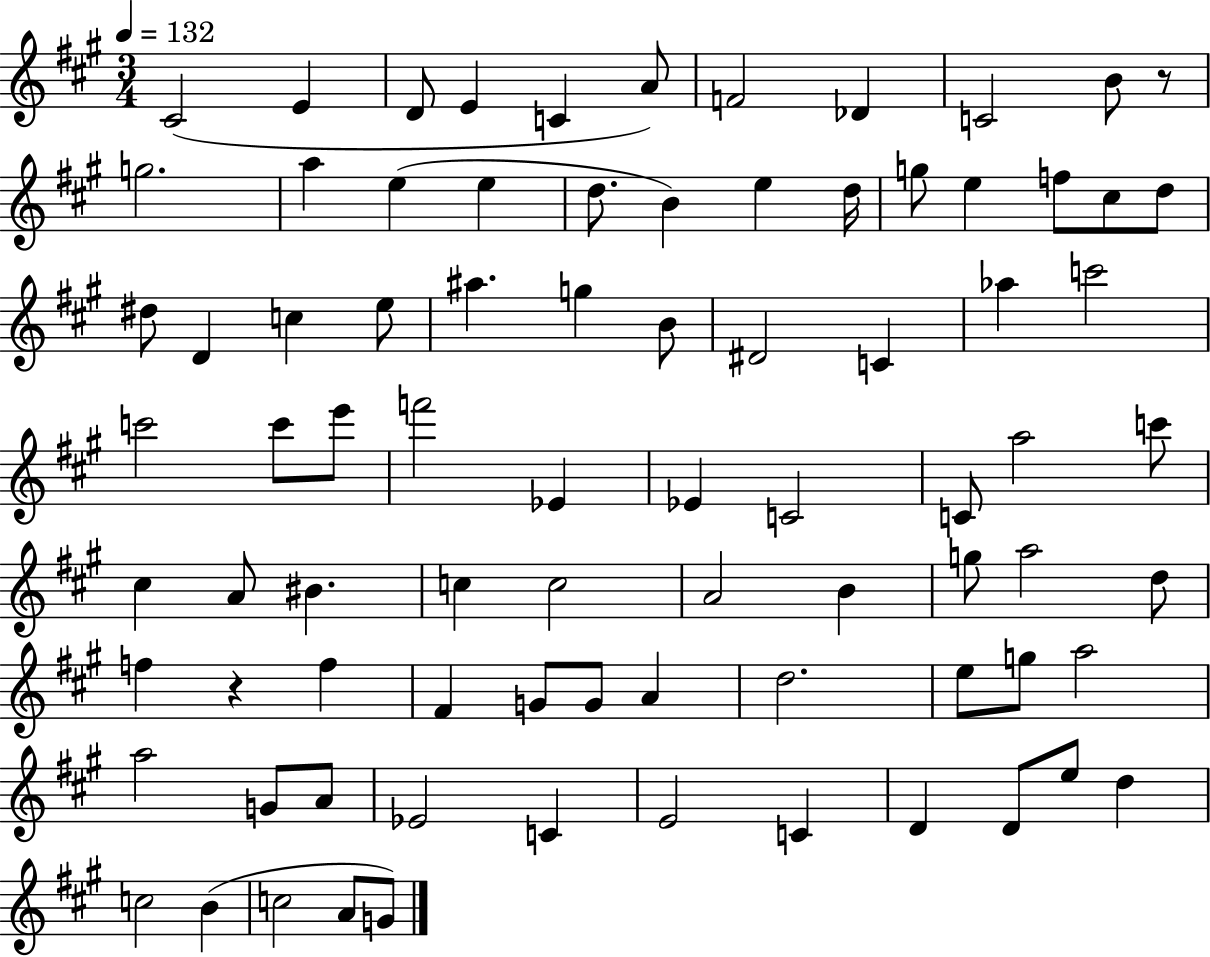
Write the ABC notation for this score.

X:1
T:
M:3/4
L:1/8
Q:1/4=132
K:A
(C4 E2 | D E2 =C2 A) | =F4 _D2 | =C4 B z |
=g6 | a2 (e2 e2 | d3/2 B2) e2 d/2 | =g e2 =f c d |
^d =D2 =c2 e | ^a3 =g2 B | ^D4 =C2 | _a2 =c'4 |
=c'4 =c' e' | =f'4 _E2 | _E2 =C4 | =C a4 =c' |
c2 A ^B3 | =c2 =c4 | A4 B2 | =g a4 d |
=f2 z2 =f2 | F2 =G =G A2 | d6 | e =g a4 |
a4 =G A | _E4 =C2 | E4 =C2 | D2 D e d2 |
=c4 (B2 | =c4 A =G) |]